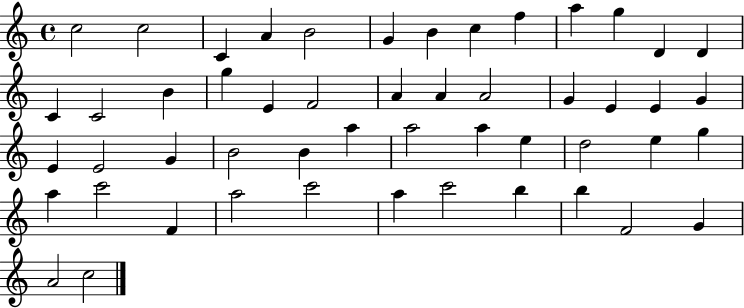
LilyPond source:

{
  \clef treble
  \time 4/4
  \defaultTimeSignature
  \key c \major
  c''2 c''2 | c'4 a'4 b'2 | g'4 b'4 c''4 f''4 | a''4 g''4 d'4 d'4 | \break c'4 c'2 b'4 | g''4 e'4 f'2 | a'4 a'4 a'2 | g'4 e'4 e'4 g'4 | \break e'4 e'2 g'4 | b'2 b'4 a''4 | a''2 a''4 e''4 | d''2 e''4 g''4 | \break a''4 c'''2 f'4 | a''2 c'''2 | a''4 c'''2 b''4 | b''4 f'2 g'4 | \break a'2 c''2 | \bar "|."
}